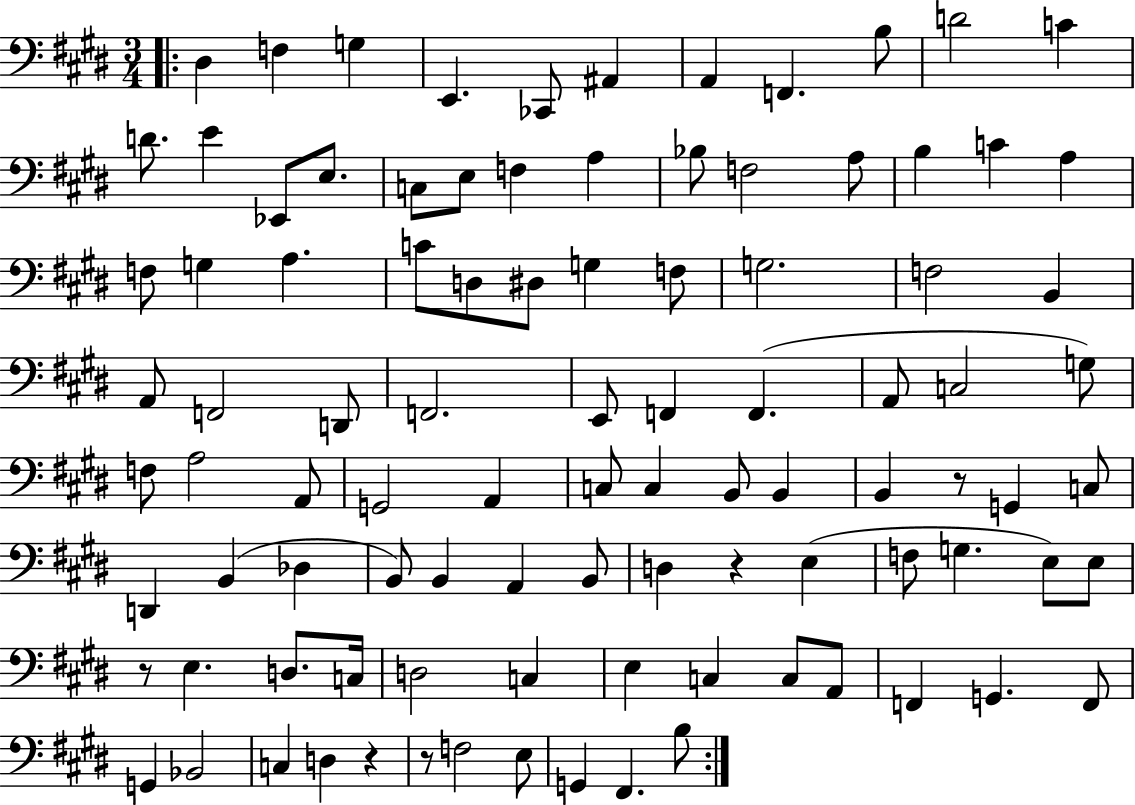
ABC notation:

X:1
T:
M:3/4
L:1/8
K:E clef=bass
|: D,2 =F,2 =G,2 | E,,3 _C,, ^A,,2 | A,,2 =F,,3 B, | =D4 =C2 |
=D3/2 E2 _E,, =E,3/2 | =C, E, =F,2 A,2 | _B, =F,4 A, | B,2 =C2 A,2 |
=F, =G,2 A,3 | =C =D, ^D, =G,2 =F, | =G,6 | =F,4 B,,2 |
A,, =F,,4 =D,, | =F,,6 | E,, =F,,2 (=F,,3 | A,, =C,4 =G,) |
=F, A,4 A,, | =G,,4 A,,2 | =C, =C,2 B,, B,,2 | B,,2 z =G,,2 =C, |
=D,,2 (B,,2 _D,2 | B,,) B,,2 A,,2 B,, | =D,2 z2 (E,2 | =F, =G,3 E,) E, |
z E,3 =D,3/2 =C,/2 | =D,4 =C,2 | E,2 =C,2 =C, A,, | =F,,2 =G,,3 =F,, |
=G,,2 _B,,4 | =C,2 =D,2 z2 | z =F,4 E, | =G,,2 F,,3 B, :|